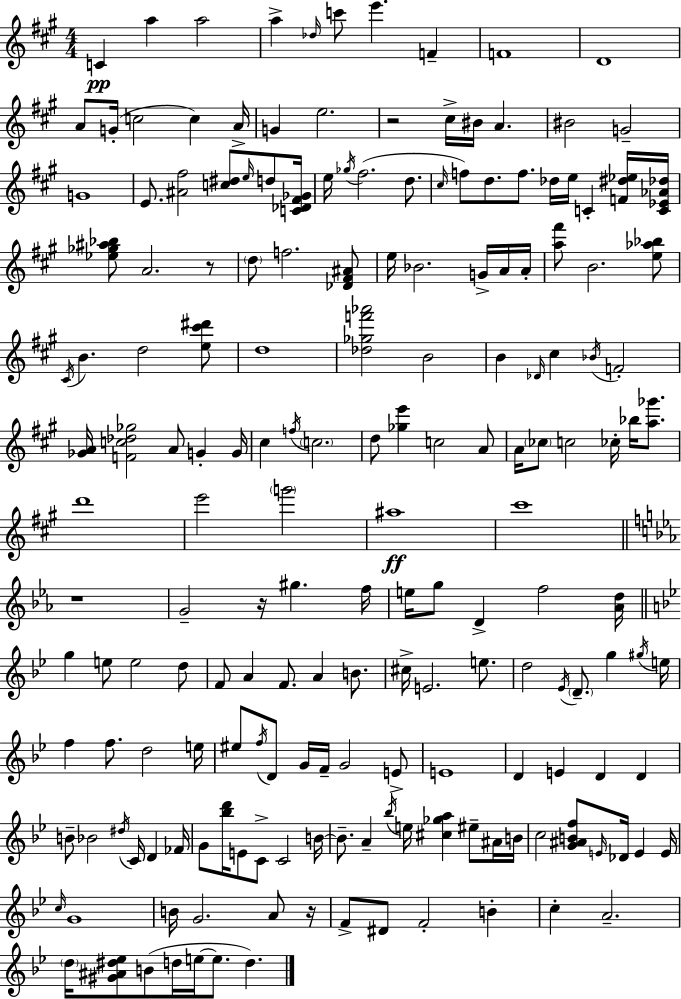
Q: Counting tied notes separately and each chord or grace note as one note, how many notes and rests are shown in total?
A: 181